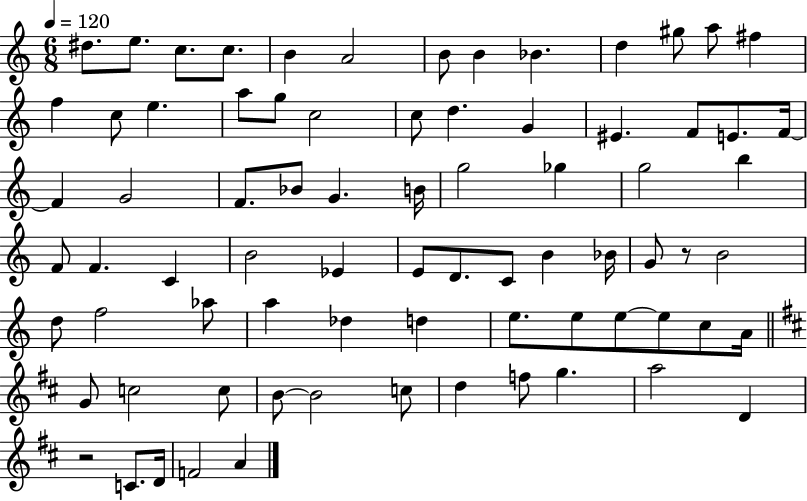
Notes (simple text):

D#5/e. E5/e. C5/e. C5/e. B4/q A4/h B4/e B4/q Bb4/q. D5/q G#5/e A5/e F#5/q F5/q C5/e E5/q. A5/e G5/e C5/h C5/e D5/q. G4/q E#4/q. F4/e E4/e. F4/s F4/q G4/h F4/e. Bb4/e G4/q. B4/s G5/h Gb5/q G5/h B5/q F4/e F4/q. C4/q B4/h Eb4/q E4/e D4/e. C4/e B4/q Bb4/s G4/e R/e B4/h D5/e F5/h Ab5/e A5/q Db5/q D5/q E5/e. E5/e E5/e E5/e C5/e A4/s G4/e C5/h C5/e B4/e B4/h C5/e D5/q F5/e G5/q. A5/h D4/q R/h C4/e. D4/s F4/h A4/q